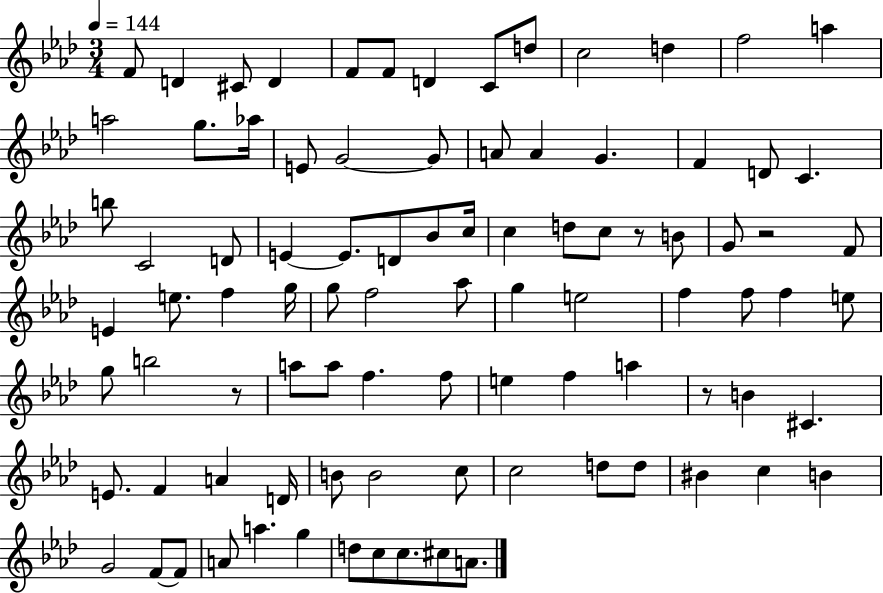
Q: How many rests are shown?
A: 4